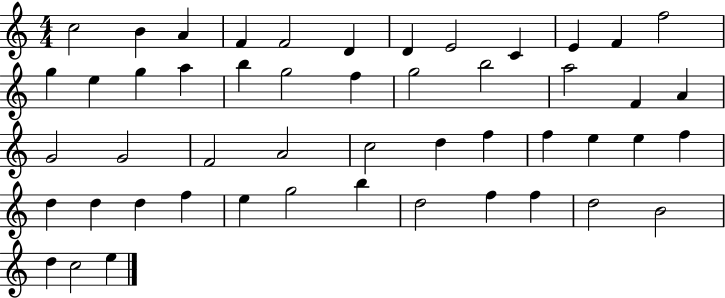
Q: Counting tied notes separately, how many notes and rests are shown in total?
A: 50